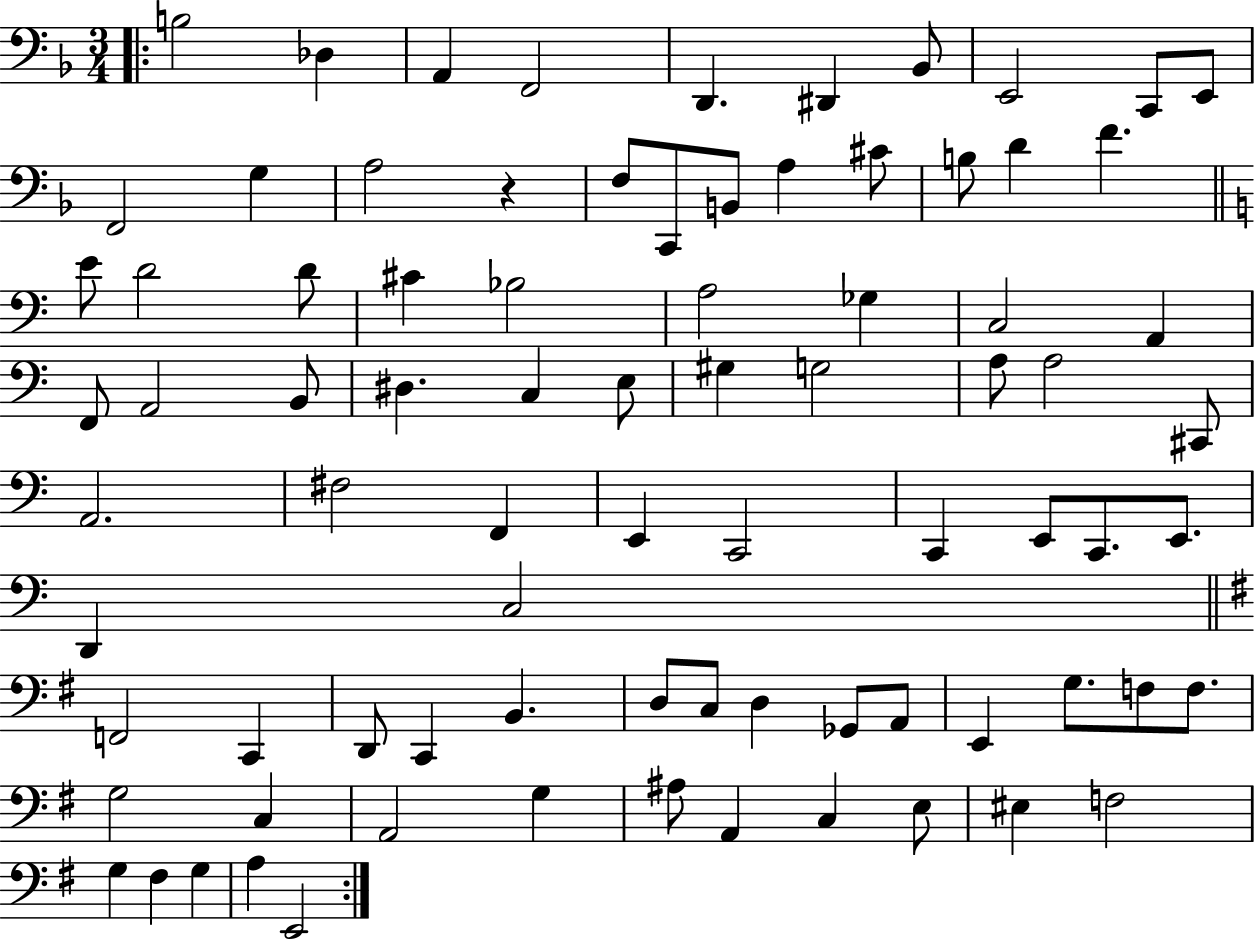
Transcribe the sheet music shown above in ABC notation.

X:1
T:
M:3/4
L:1/8
K:F clef=bass
|: =B,4 _D,2 | A,,2 F,,4 | D,,3 ^D,,2 B,, | E,,4 C,, E,, |
F,,4 G,2 | A,4 z2 | F, C,, =B,, A,2 ^C | =B, D2 F3 ||
K:Am clef=bass
E D4 D | ^C2 _B,4 | A,4 _G,2 | C,4 A,,2 |
F,, A,,4 B,, | ^D,3 C,2 E, | ^G,2 =G,4 | A, A,4 ^C,, |
A,,6 | ^F,4 =F,,2 | E,,2 C,,4 | C,,2 E,, C,,3/2 E,,3/2 |
D,,2 C,4 ||
K:Em clef=bass
=F,,4 C,,2 | D,, C,,2 B,,3 | D, C, D,2 _G,, A,, | E,,2 G,3/2 =F, =F,3/2 |
G,4 C,2 | A,,4 G,2 | ^A, =A,,2 C,2 E, | ^E,2 =F,4 |
G,2 F,2 G,2 | A,2 E,,4 :|